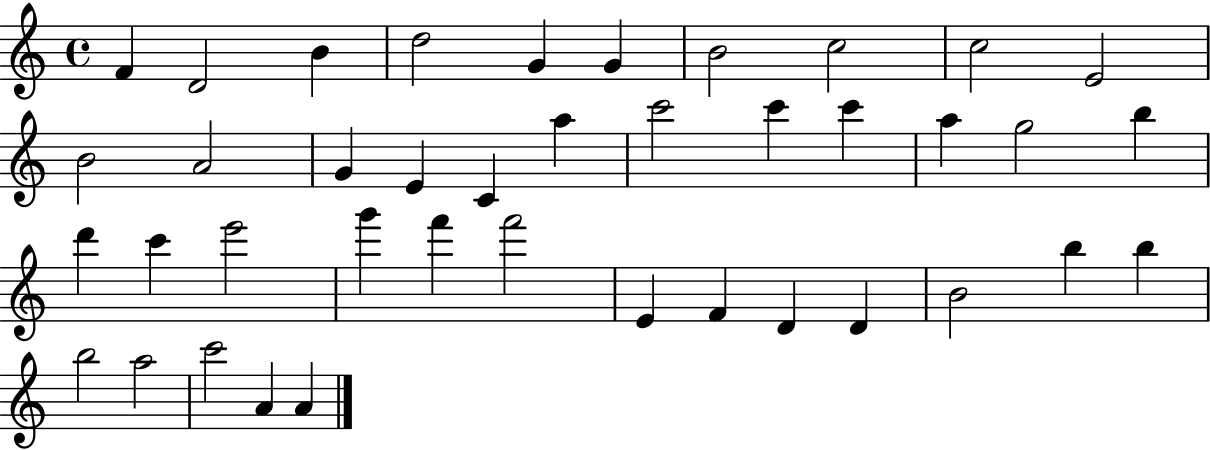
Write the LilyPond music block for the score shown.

{
  \clef treble
  \time 4/4
  \defaultTimeSignature
  \key c \major
  f'4 d'2 b'4 | d''2 g'4 g'4 | b'2 c''2 | c''2 e'2 | \break b'2 a'2 | g'4 e'4 c'4 a''4 | c'''2 c'''4 c'''4 | a''4 g''2 b''4 | \break d'''4 c'''4 e'''2 | g'''4 f'''4 f'''2 | e'4 f'4 d'4 d'4 | b'2 b''4 b''4 | \break b''2 a''2 | c'''2 a'4 a'4 | \bar "|."
}